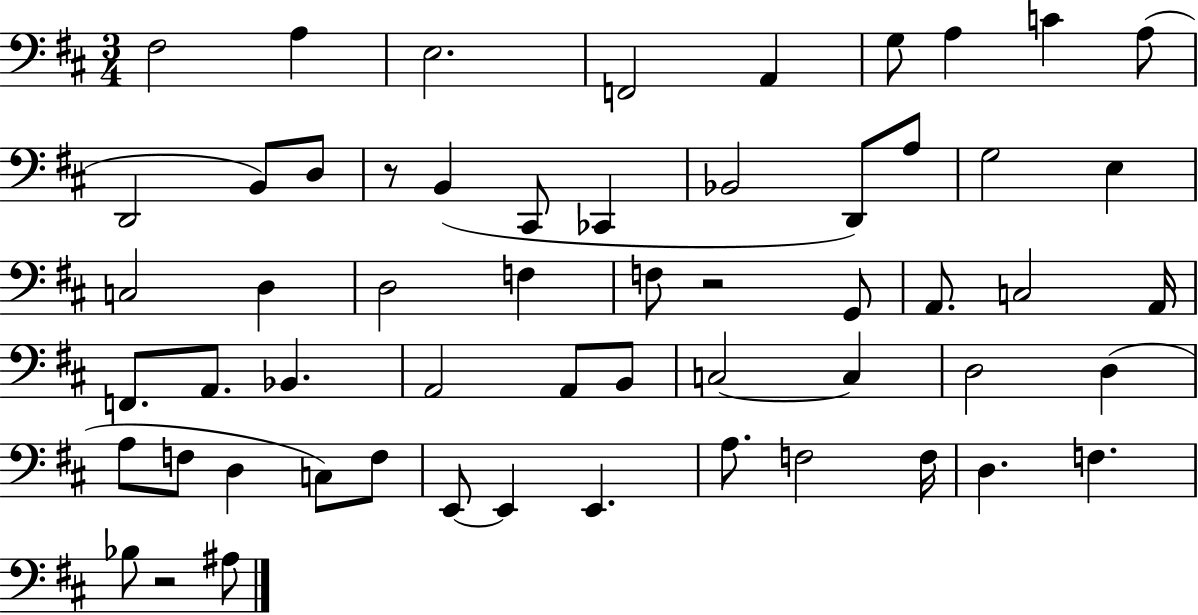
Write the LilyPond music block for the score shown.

{
  \clef bass
  \numericTimeSignature
  \time 3/4
  \key d \major
  fis2 a4 | e2. | f,2 a,4 | g8 a4 c'4 a8( | \break d,2 b,8) d8 | r8 b,4( cis,8 ces,4 | bes,2 d,8) a8 | g2 e4 | \break c2 d4 | d2 f4 | f8 r2 g,8 | a,8. c2 a,16 | \break f,8. a,8. bes,4. | a,2 a,8 b,8 | c2~ c4 | d2 d4( | \break a8 f8 d4 c8) f8 | e,8~ e,4 e,4. | a8. f2 f16 | d4. f4. | \break bes8 r2 ais8 | \bar "|."
}